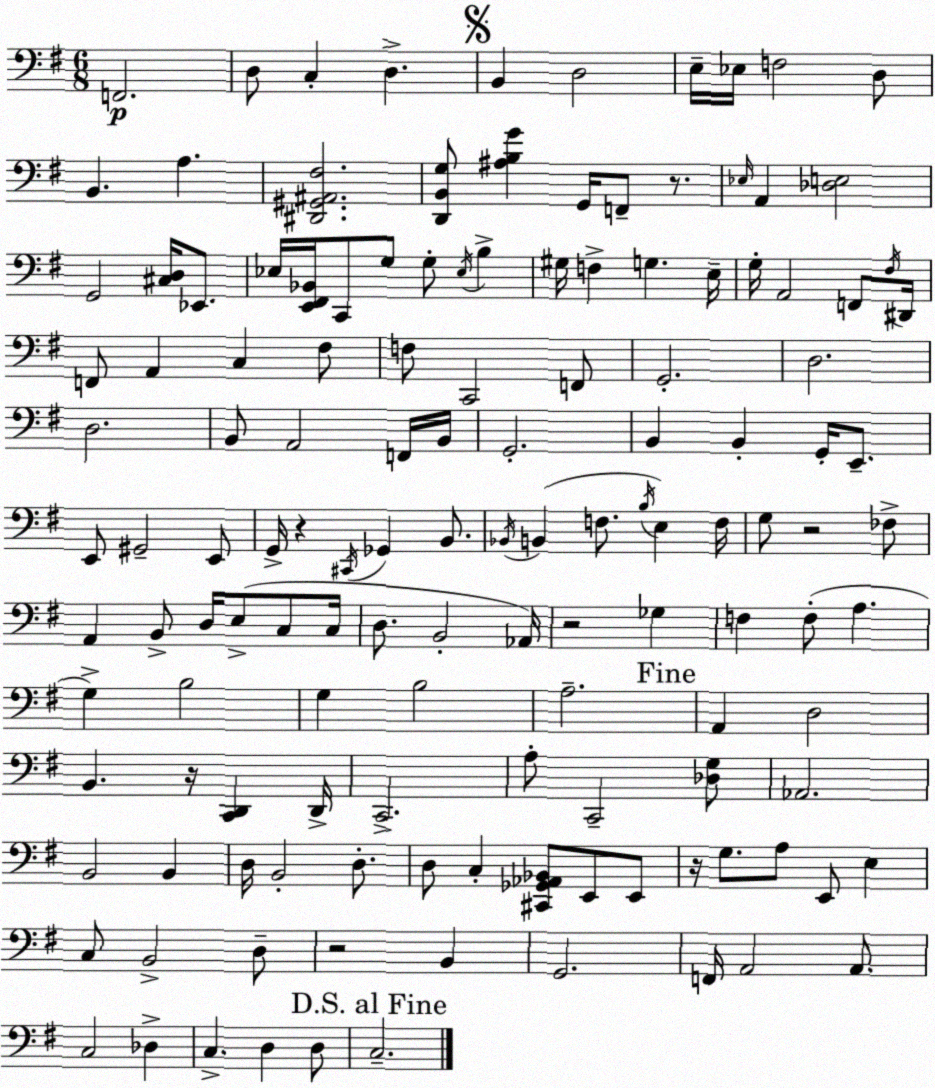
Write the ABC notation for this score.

X:1
T:
M:6/8
L:1/8
K:G clef=bass
!p!=F,,6 | D, .C,2 !accent!D,3 !segno!| B,,2 D,4 | !tenuto!E,/2 _E,/2 =F,4 D, |
B,,3 A,3 | [^D,,^G,,^A,,F,]6 | [D,,B,,G,] [^A,B,G]2 G,,/2 !tenuto!=F,, z3/2 | {_E,/2} A,,2 [_D,=E,]4 |
G,,4 [^C,D,]/2 _E,,3/2 | _E,/2 [=E,,F,,_B,,]/2 C,, G, .G, {/_E,/2} !accent!=B,2 | ^G,/2 !accent!=F,2 =G,3 !tenuto!E,/2 | .G,/2 A,,4 =F,, {/^F,/2} ^D,,/2 |
=F,, A,,2 C,2 ^F, | =F, C,,4 =F,, | .G,,6 | D,6 |
D,6 | B,, A,,4 =F,,/2 B,,/2 | .G,,6 | B,,2 .B,,2 .G,,/2 !tenuto!E,,3/2 |
E,, !tenuto!^G,,4 E,, | !accent!G,,/2 z2 {/^C,,/2} _G,,2 B,,3/2 | {/_B,,/2} (=B,,2 =F,3/2 {/=B,/2} E,2) =F,/2 | G, z4 !accent!_F, |
A,,2 !accent!B,, D,/2 (!accent!E, C, C,/2 | D,3/2 .B,,4 _A,,/2) | z4 _G,2 | =F,2 (.=F, A,3 |
!accent!G,2) B,4 | G,2 B,4 | !tenuto!A,6 "^Fine"| A,,2 D,4 |
B,,3 z/2 [C,,D,,]2 !accent!D,,/2 | !accent!C,,6 | .A, !tenuto!C,,4 [_D,G,] | _A,,6 |
B,,4 B,,2 | D,/2 .B,,4 .D,3/2 | D, .C,2 [^C,,_G,,_A,,_B,,] E,, E,, | z/2 G,3/2 A, E,, E,2 |
C, !accent!B,,4 !tenuto!D, | z4 B,,2 | G,,6 | =F,,/2 A,,4 A,,3/2 |
C,4 !accent!_D,2 | !accent!C,3 D,2 D, | !tenuto!C,6 "^D.S. al Fine"|]